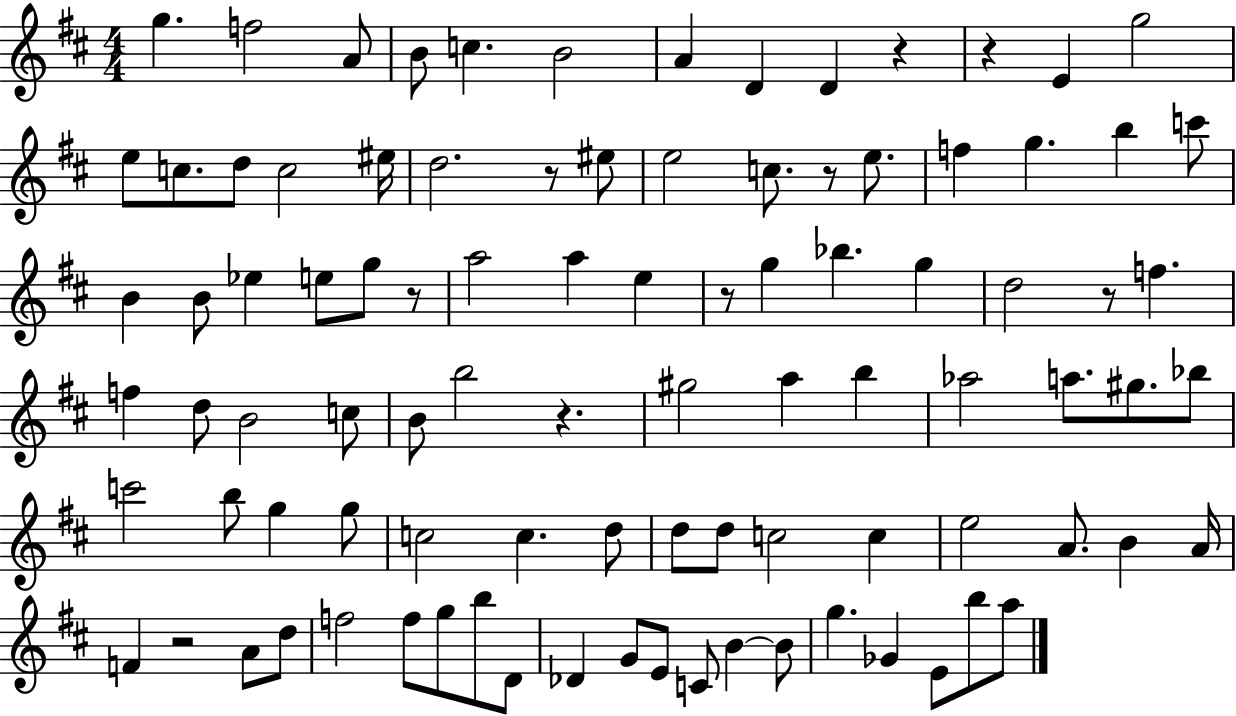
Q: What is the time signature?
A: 4/4